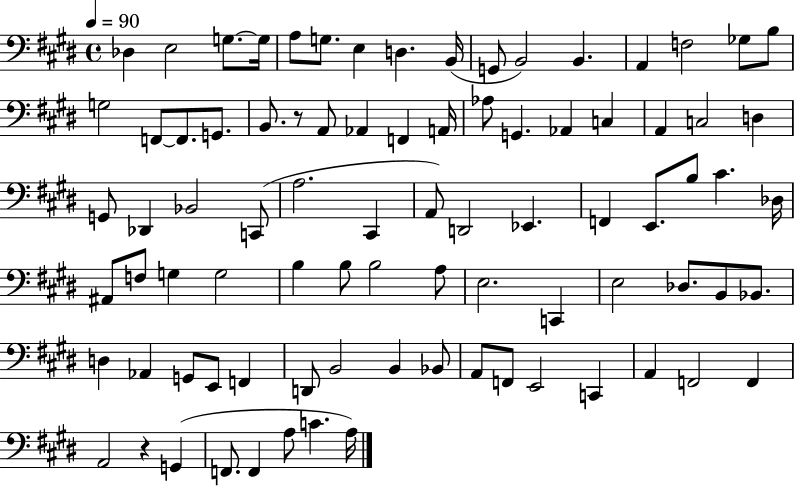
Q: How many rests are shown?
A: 2